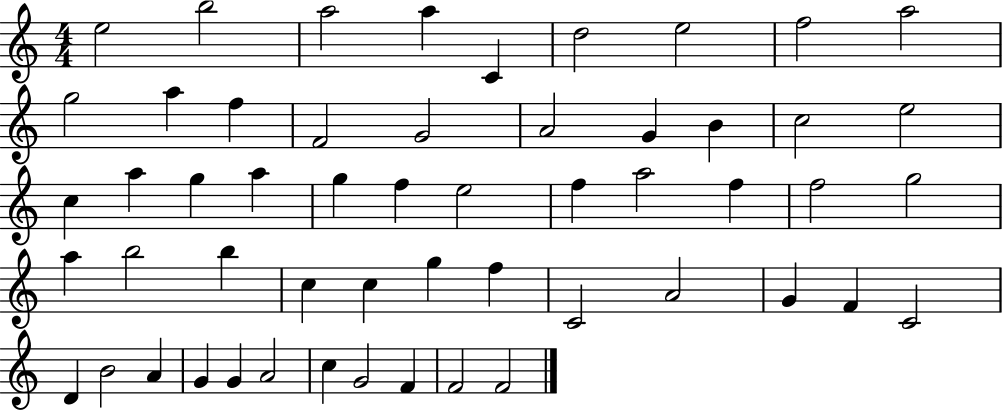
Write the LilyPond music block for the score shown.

{
  \clef treble
  \numericTimeSignature
  \time 4/4
  \key c \major
  e''2 b''2 | a''2 a''4 c'4 | d''2 e''2 | f''2 a''2 | \break g''2 a''4 f''4 | f'2 g'2 | a'2 g'4 b'4 | c''2 e''2 | \break c''4 a''4 g''4 a''4 | g''4 f''4 e''2 | f''4 a''2 f''4 | f''2 g''2 | \break a''4 b''2 b''4 | c''4 c''4 g''4 f''4 | c'2 a'2 | g'4 f'4 c'2 | \break d'4 b'2 a'4 | g'4 g'4 a'2 | c''4 g'2 f'4 | f'2 f'2 | \break \bar "|."
}